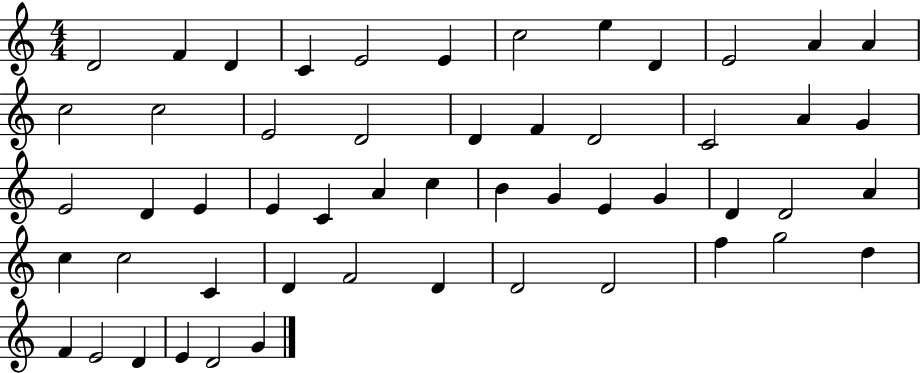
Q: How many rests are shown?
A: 0